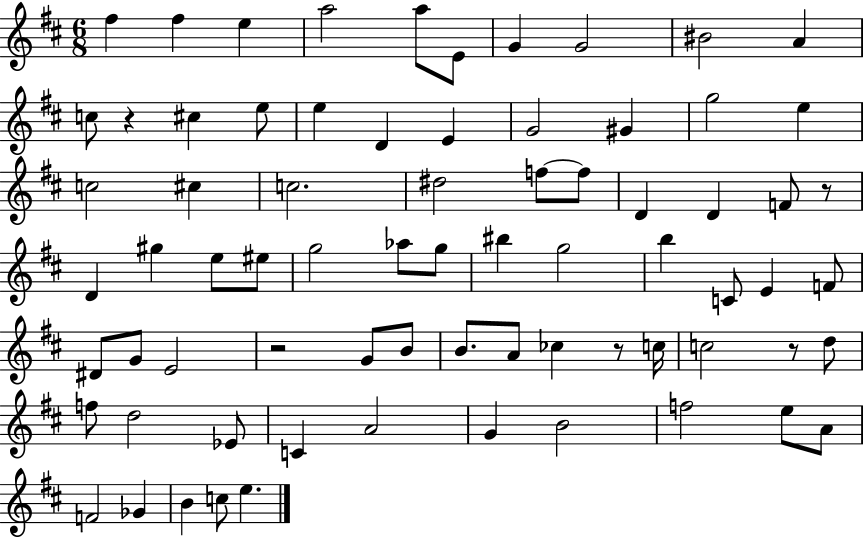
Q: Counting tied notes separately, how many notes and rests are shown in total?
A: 73